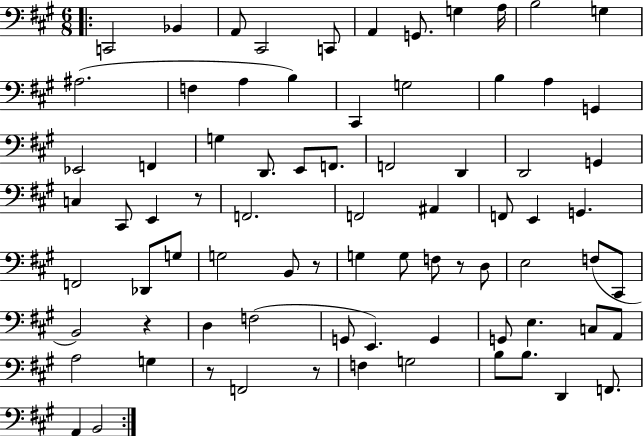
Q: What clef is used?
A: bass